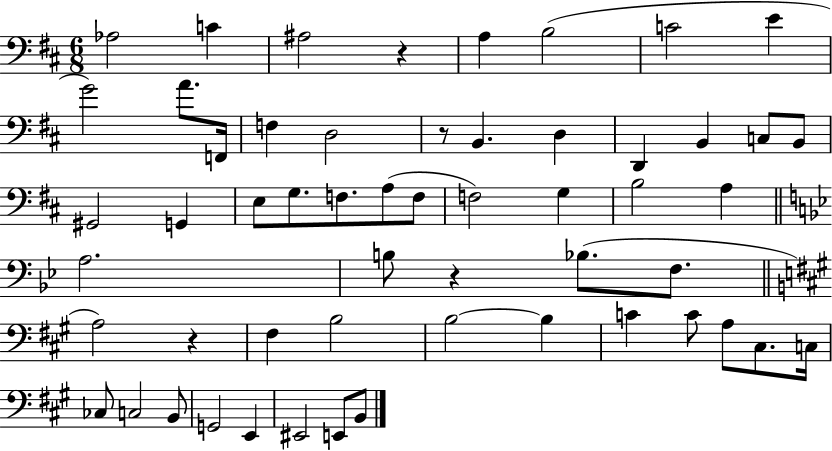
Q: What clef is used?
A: bass